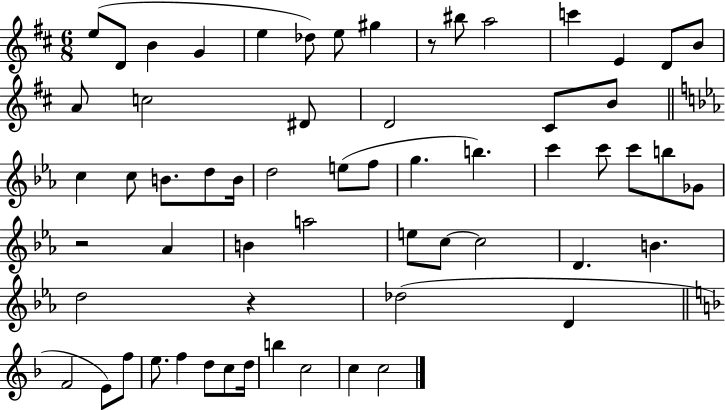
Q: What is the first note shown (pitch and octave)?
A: E5